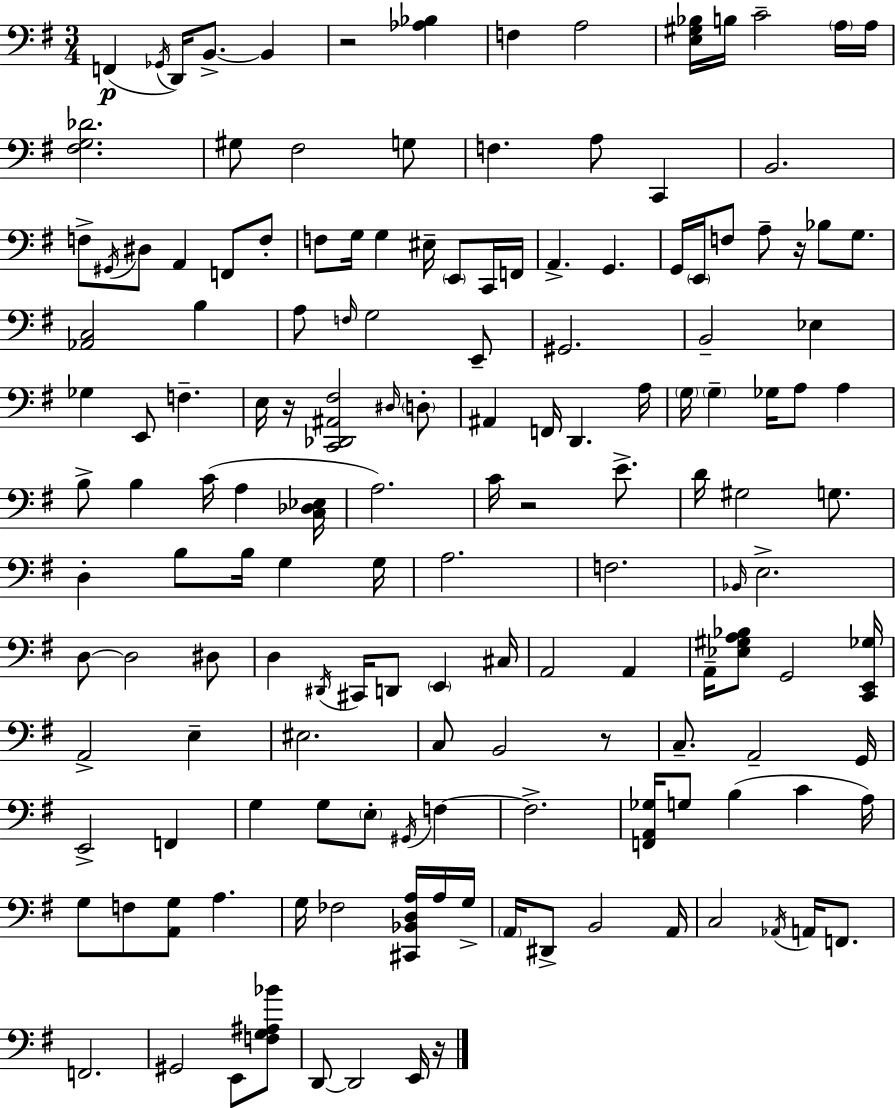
F2/q {Gb2/s} D2/s B2/e. B2/q R/h [Ab3,Bb3]/q F3/q A3/h [E3,G#3,Bb3]/s B3/s C4/h A3/s A3/s [F#3,G3,Db4]/h. G#3/e F#3/h G3/e F3/q. A3/e C2/q B2/h. F3/e {G#2/s} D#3/e A2/q F2/e F3/e F3/e G3/s G3/q E#3/s E2/e C2/s F2/s A2/q. G2/q. G2/s E2/s F3/e A3/e R/s Bb3/e G3/e. [Ab2,C3]/h B3/q A3/e {F3/s} G3/h E2/e G#2/h. B2/h Eb3/q Gb3/q E2/e F3/q. E3/s R/s [C2,Db2,A#2,F#3]/h {D#3/s} D3/e A#2/q F2/s D2/q. A3/s G3/s G3/q Gb3/s A3/e A3/q B3/e B3/q C4/s A3/q [C3,Db3,Eb3]/s A3/h. C4/s R/h E4/e. D4/s G#3/h G3/e. D3/q B3/e B3/s G3/q G3/s A3/h. F3/h. {Bb2/s} E3/h. D3/e D3/h D#3/e D3/q {D#2/s} C#2/s D2/e E2/q C#3/s A2/h A2/q A2/s [Eb3,G#3,A3,Bb3]/e G2/h [C2,E2,Gb3]/s A2/h E3/q E#3/h. C3/e B2/h R/e C3/e. A2/h G2/s E2/h F2/q G3/q G3/e E3/e {G#2/s} F3/q F3/h. [F2,A2,Gb3]/s G3/e B3/q C4/q A3/s G3/e F3/e [A2,G3]/e A3/q. G3/s Fb3/h [C#2,Bb2,D3,A3]/s A3/s G3/s A2/s D#2/e B2/h A2/s C3/h {Ab2/s} A2/s F2/e. F2/h. G#2/h E2/e [F3,G3,A#3,Bb4]/e D2/e D2/h E2/s R/s